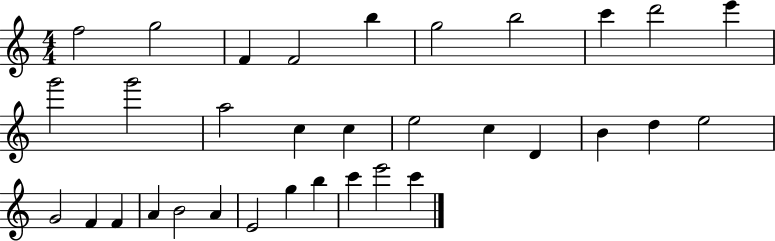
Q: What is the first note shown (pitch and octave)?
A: F5